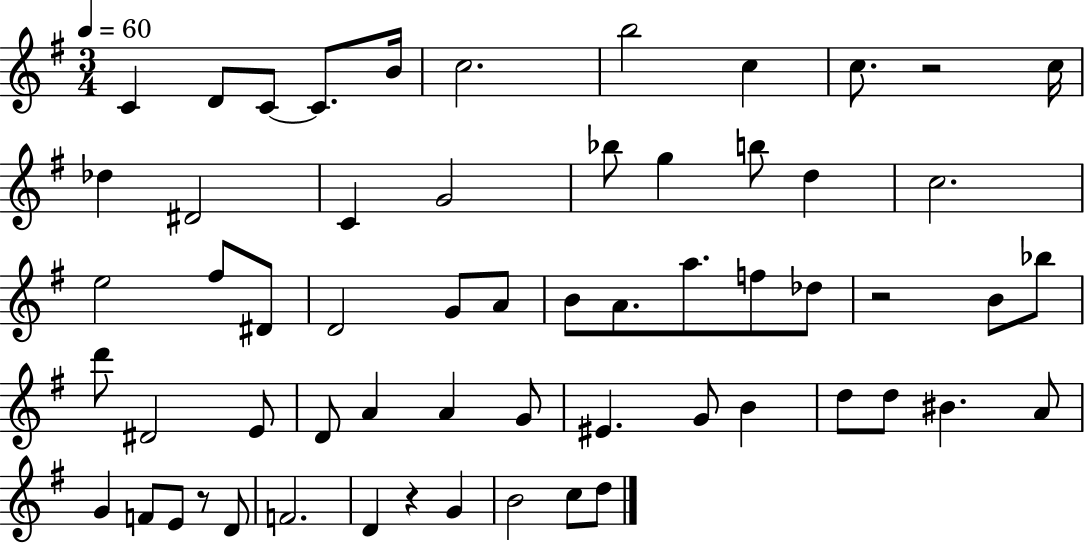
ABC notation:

X:1
T:
M:3/4
L:1/8
Q:1/4=60
K:G
C2 D C- C3/2 B/2 | c6 | b4 c2 | c3/2 z4 c/2 |
_d2 ^D4 | C2 G4 | _b g2 =b d2 | c6 |
e4 f ^D | D4 G A | B A3/2 a3/2 =f _d | z4 B _b |
d' ^D4 E | D A2 A2 G | ^E3 G B2 | d d ^B3 A |
G2 =F E z D | =F6 | D2 z2 G2 | B4 c d |]